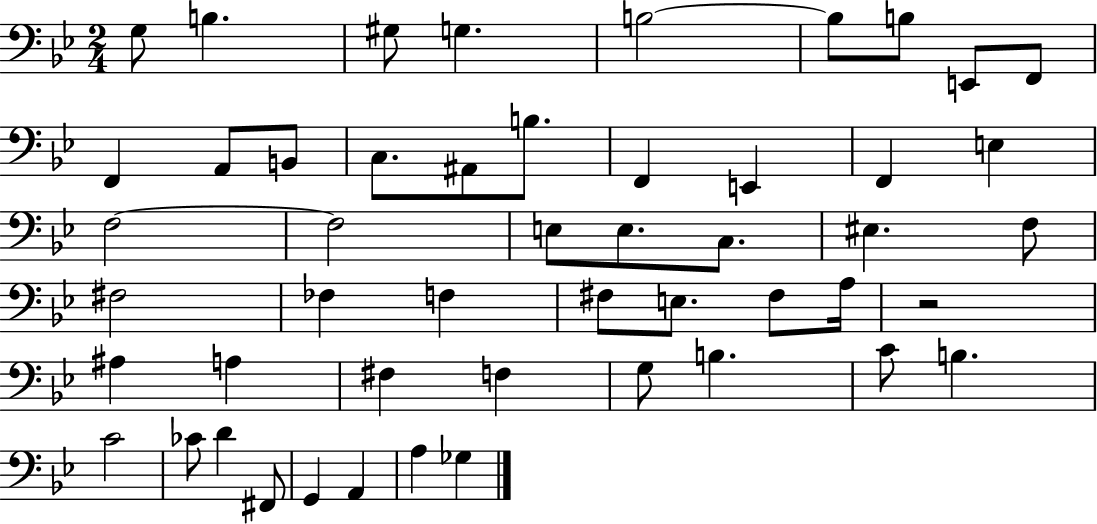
{
  \clef bass
  \numericTimeSignature
  \time 2/4
  \key bes \major
  g8 b4. | gis8 g4. | b2~ | b8 b8 e,8 f,8 | \break f,4 a,8 b,8 | c8. ais,8 b8. | f,4 e,4 | f,4 e4 | \break f2~ | f2 | e8 e8. c8. | eis4. f8 | \break fis2 | fes4 f4 | fis8 e8. fis8 a16 | r2 | \break ais4 a4 | fis4 f4 | g8 b4. | c'8 b4. | \break c'2 | ces'8 d'4 fis,8 | g,4 a,4 | a4 ges4 | \break \bar "|."
}